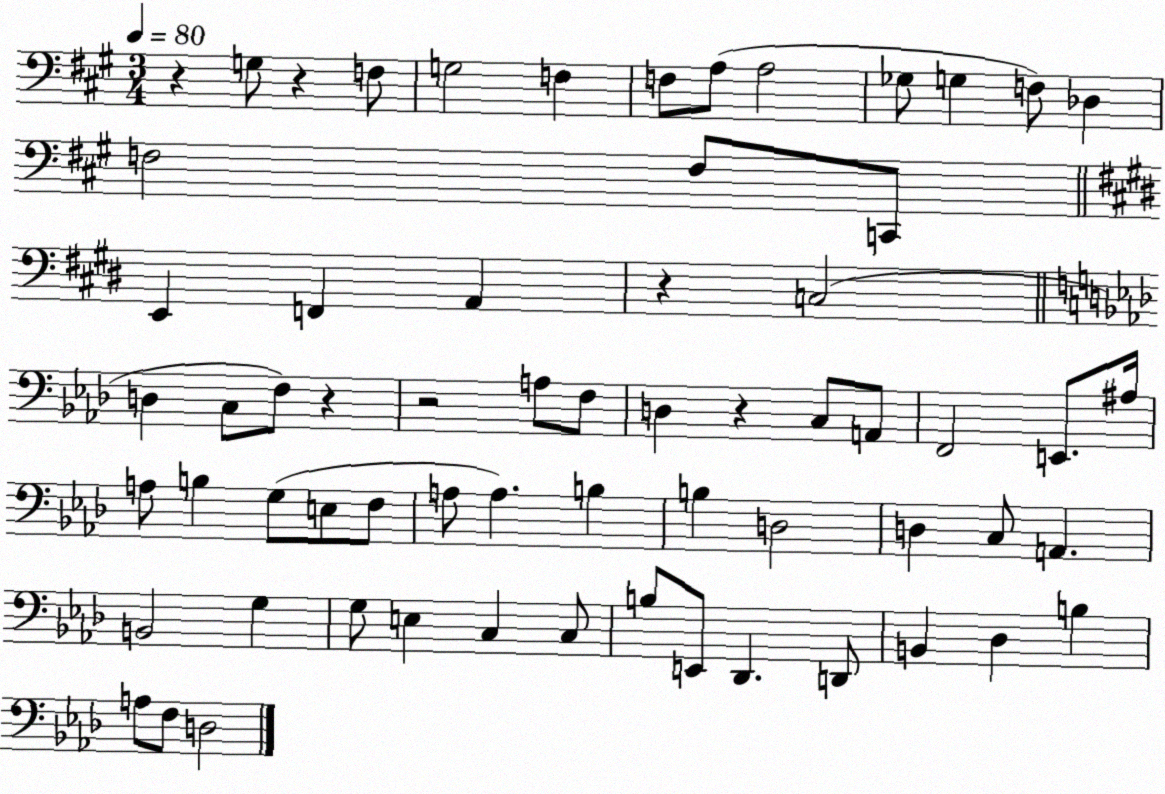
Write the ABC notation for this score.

X:1
T:
M:3/4
L:1/8
Q:1/4=80
K:A clef=bass
z2 =G, z2 =F, | =G,4 =F,2 | =F, (A, A,4 | _G, =G,2 =F,) _D,2 |
=F,4 =F, =C,, ||
K:E clef=bass
E,,2 =F,,2 A,,2 | z2 (=C,4 ||
K:Ab clef=bass
=D,2 C, F,) z2 | z4 =A, F, | =D,2 z2 C, =A,, | F,,4 =E,,3/2 ^A,/2 |
=A, =B,2 (G, =E, F, | =A, =A,3) =B,2 | =B,2 =D,4 | =D,2 C, =A,,3 |
=B,,4 G,2 | G, =E,2 C,2 C, | =B, =E,, D,,3 =D,, | =B,,2 D,2 =B,2 |
=A, F, =D,4 |]